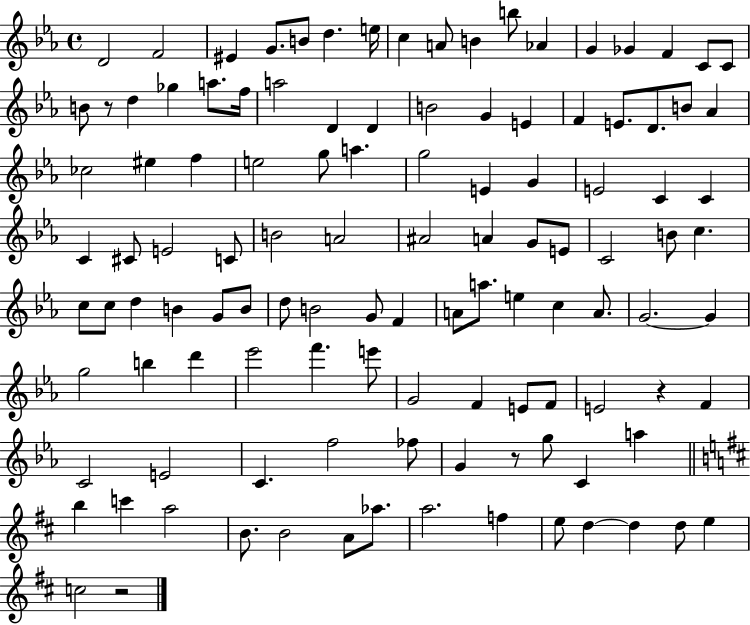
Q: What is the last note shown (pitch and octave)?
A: C5